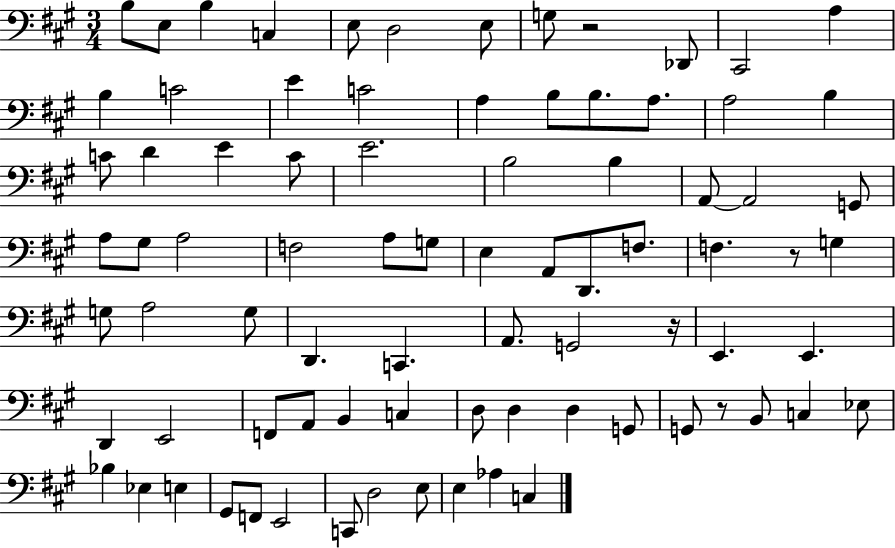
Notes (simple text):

B3/e E3/e B3/q C3/q E3/e D3/h E3/e G3/e R/h Db2/e C#2/h A3/q B3/q C4/h E4/q C4/h A3/q B3/e B3/e. A3/e. A3/h B3/q C4/e D4/q E4/q C4/e E4/h. B3/h B3/q A2/e A2/h G2/e A3/e G#3/e A3/h F3/h A3/e G3/e E3/q A2/e D2/e. F3/e. F3/q. R/e G3/q G3/e A3/h G3/e D2/q. C2/q. A2/e. G2/h R/s E2/q. E2/q. D2/q E2/h F2/e A2/e B2/q C3/q D3/e D3/q D3/q G2/e G2/e R/e B2/e C3/q Eb3/e Bb3/q Eb3/q E3/q G#2/e F2/e E2/h C2/e D3/h E3/e E3/q Ab3/q C3/q